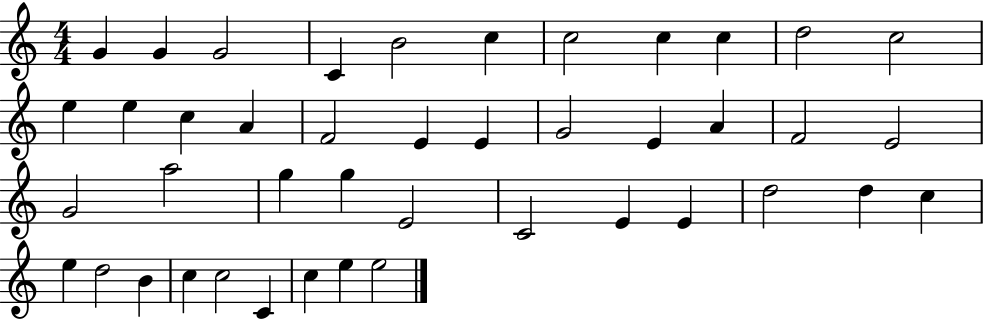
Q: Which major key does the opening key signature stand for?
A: C major